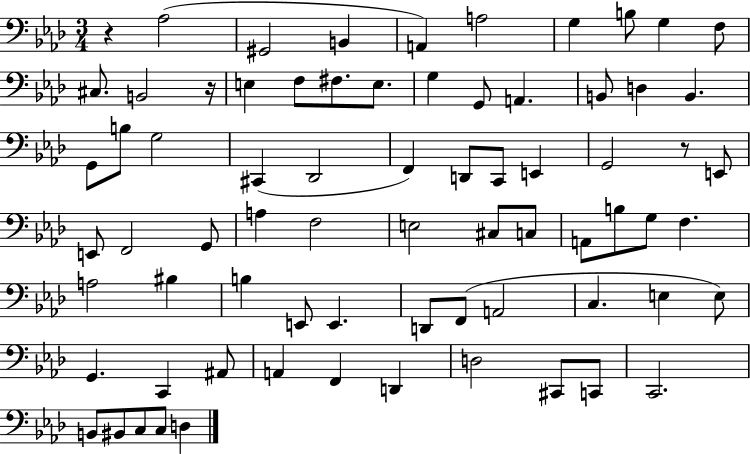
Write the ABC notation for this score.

X:1
T:
M:3/4
L:1/8
K:Ab clef=bass
z2 (A,4 | ^G,,4 =B,,2 | =A,,2) =A,4 | G,2 =B, G,2 F, |
^C,3/2 =B,,4 z/2 | =E,2 F, ^F,3/2 =E,3/2 | G,2 G,, =A,,3 | =B,, =D,2 =B,,3 |
G,, =B, G,4 | (^C,,2 D,,4 | F,,2) =D,, C,, =E,,2 | G,,4 z =E,, |
=E,, F,,4 G,, | =A,2 F,4 | =E,4 ^C, =C, | =A,, =B, G, F,3 |
=A,4 ^B,2 | =B,2 =E,, =E,,3 | =D,, (F,, =A,,4 | C,3 =E,2 =E,) |
G,,3 C,,2 ^A,, | =A,,2 F,,2 =D,,2 | =D,4 ^C,, =C,, | C,,6 |
=B,, ^B,, C, C, =D,2 |]